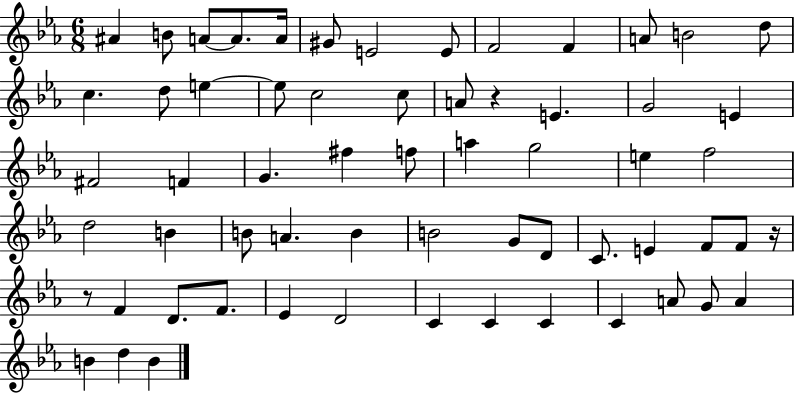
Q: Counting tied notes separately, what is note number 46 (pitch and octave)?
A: D4